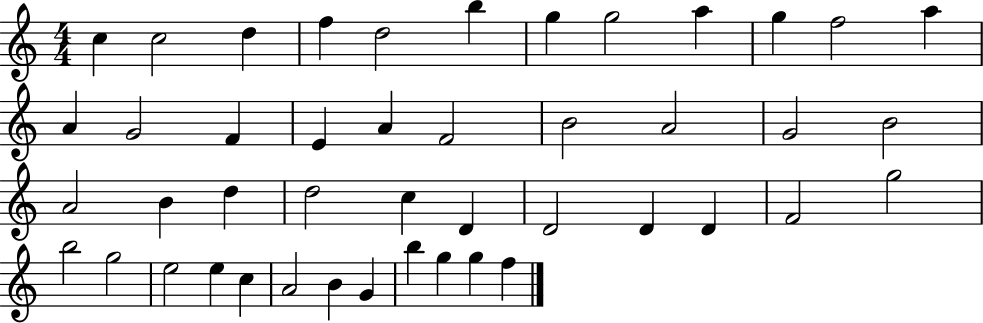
{
  \clef treble
  \numericTimeSignature
  \time 4/4
  \key c \major
  c''4 c''2 d''4 | f''4 d''2 b''4 | g''4 g''2 a''4 | g''4 f''2 a''4 | \break a'4 g'2 f'4 | e'4 a'4 f'2 | b'2 a'2 | g'2 b'2 | \break a'2 b'4 d''4 | d''2 c''4 d'4 | d'2 d'4 d'4 | f'2 g''2 | \break b''2 g''2 | e''2 e''4 c''4 | a'2 b'4 g'4 | b''4 g''4 g''4 f''4 | \break \bar "|."
}